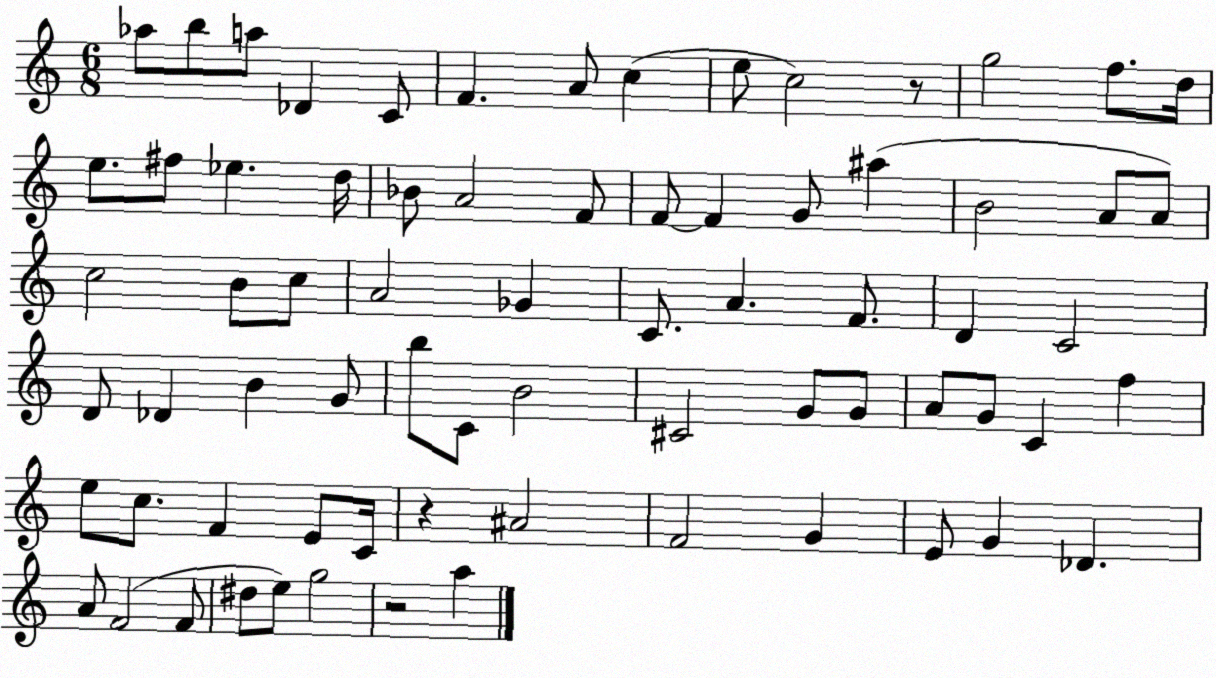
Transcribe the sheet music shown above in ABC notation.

X:1
T:
M:6/8
L:1/8
K:C
_a b =a _D2 C | F3 A (c2 | e c4) z | g4 f3/2 d/2 |
e3/2 ^f _e3 d/2 | _B A4 F | F- F2 G (^a2 | B4 A A) |
c4 B c | A4 _G2 | C3/2 A3 F3/2 | D2 C4 |
D _D2 B2 G | b C B4 | ^C4 G G | A G C2 f2 |
e c3/2 F2 E C/2 | z2 ^A4 | F4 G2 | E G2 _D3 |
A (F4 F | ^d e) g4 | z4 a2 |]